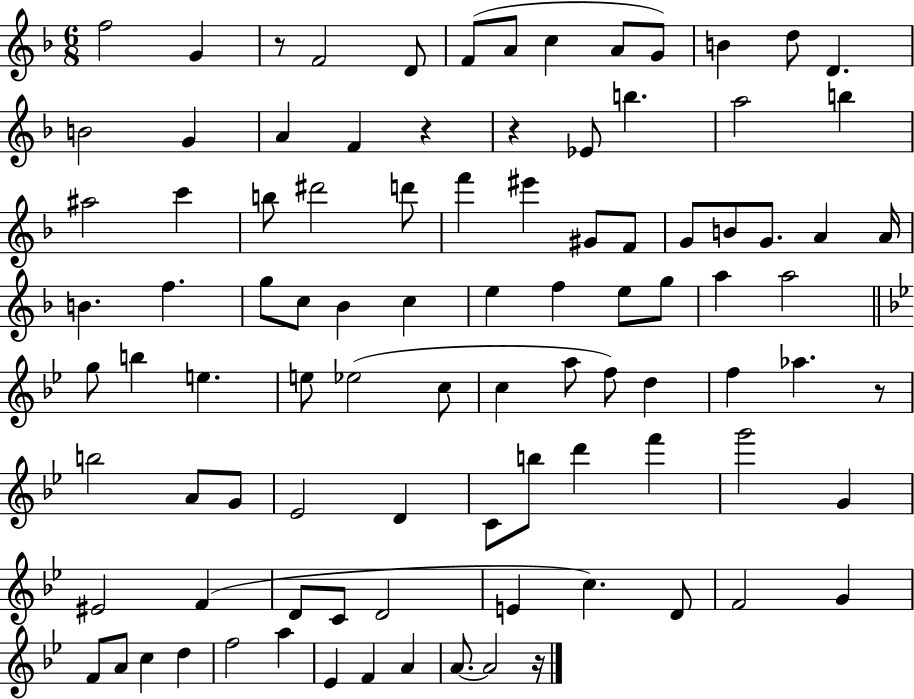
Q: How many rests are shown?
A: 5